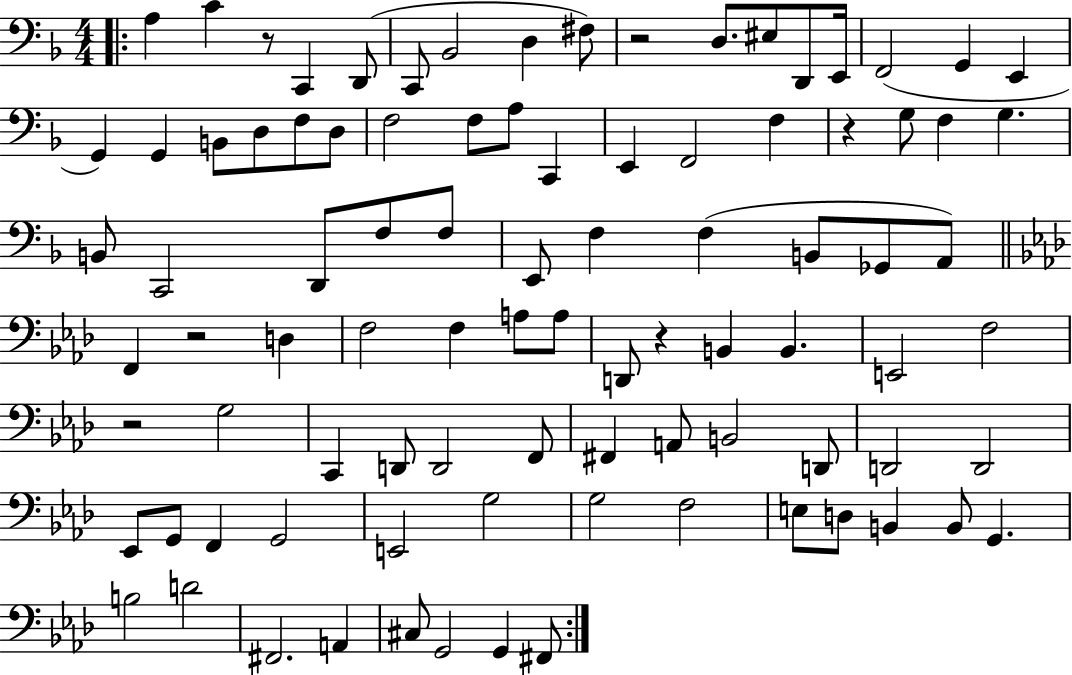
A3/q C4/q R/e C2/q D2/e C2/e Bb2/h D3/q F#3/e R/h D3/e. E#3/e D2/e E2/s F2/h G2/q E2/q G2/q G2/q B2/e D3/e F3/e D3/e F3/h F3/e A3/e C2/q E2/q F2/h F3/q R/q G3/e F3/q G3/q. B2/e C2/h D2/e F3/e F3/e E2/e F3/q F3/q B2/e Gb2/e A2/e F2/q R/h D3/q F3/h F3/q A3/e A3/e D2/e R/q B2/q B2/q. E2/h F3/h R/h G3/h C2/q D2/e D2/h F2/e F#2/q A2/e B2/h D2/e D2/h D2/h Eb2/e G2/e F2/q G2/h E2/h G3/h G3/h F3/h E3/e D3/e B2/q B2/e G2/q. B3/h D4/h F#2/h. A2/q C#3/e G2/h G2/q F#2/e